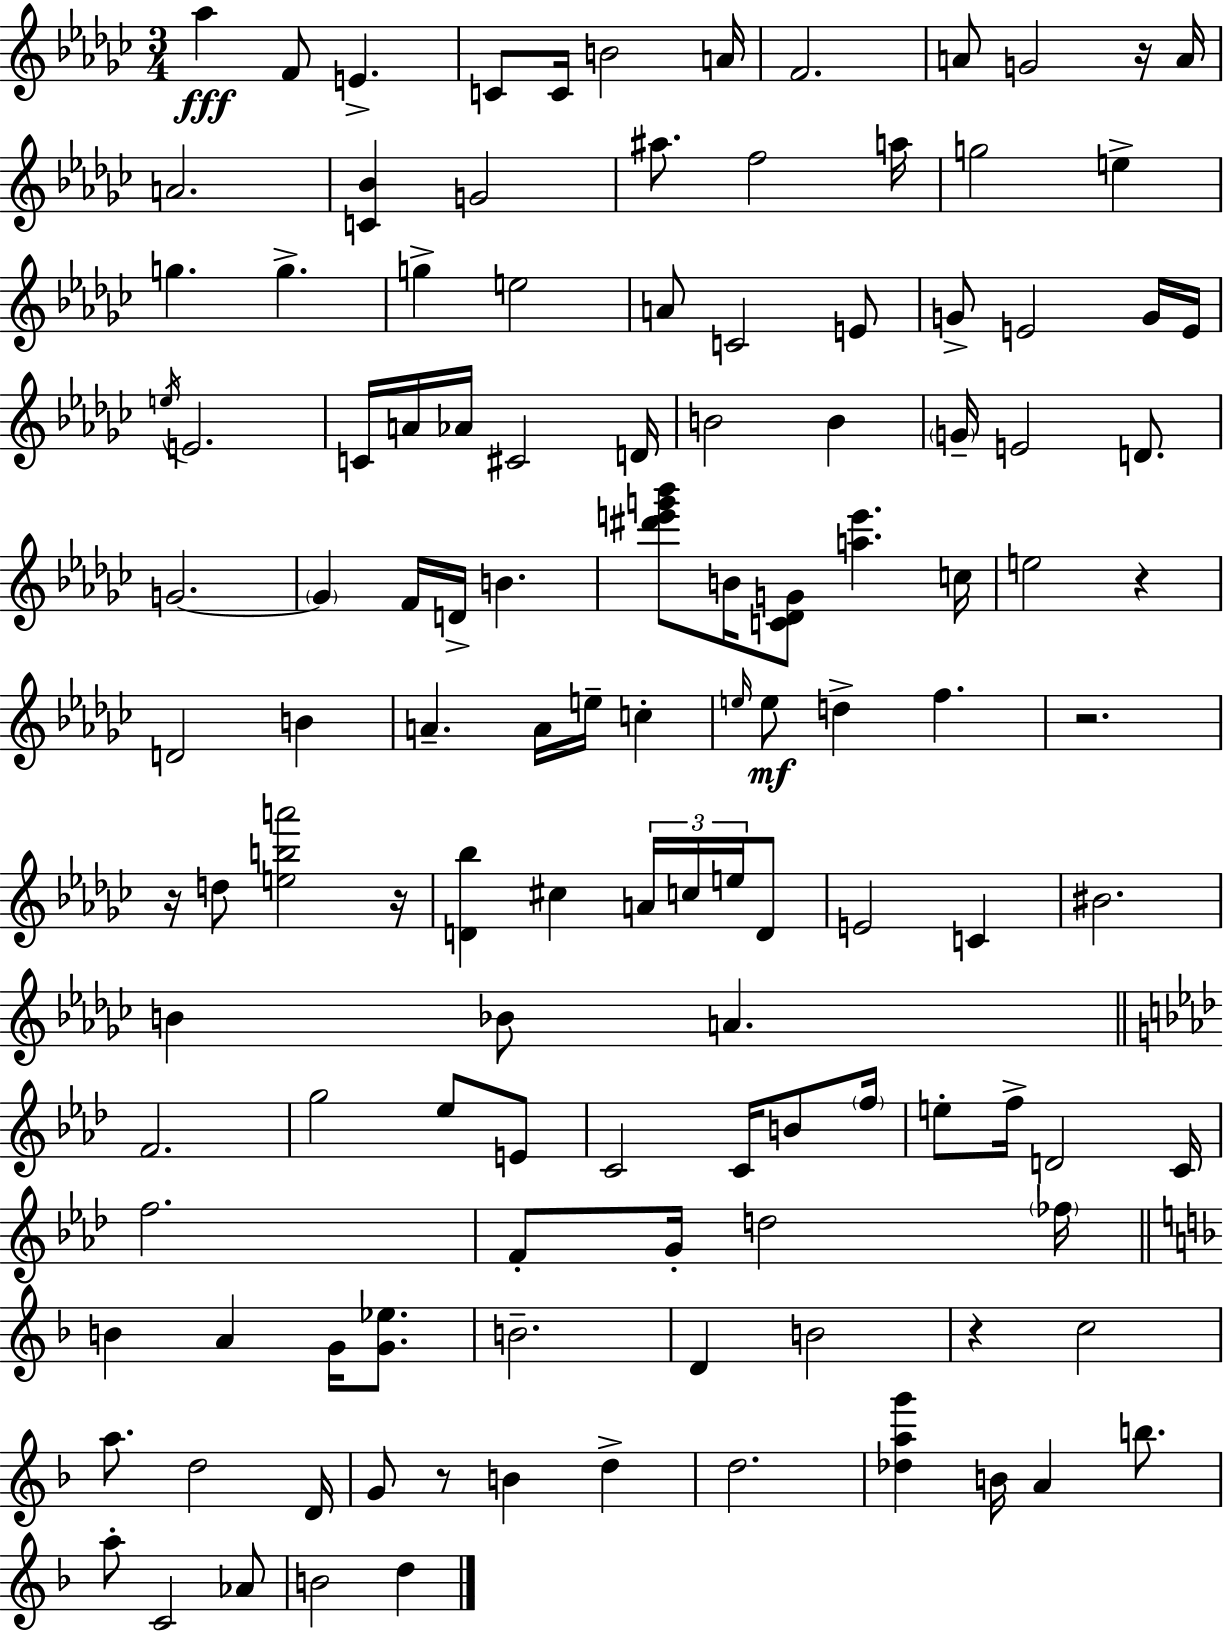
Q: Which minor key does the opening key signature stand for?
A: Eb minor